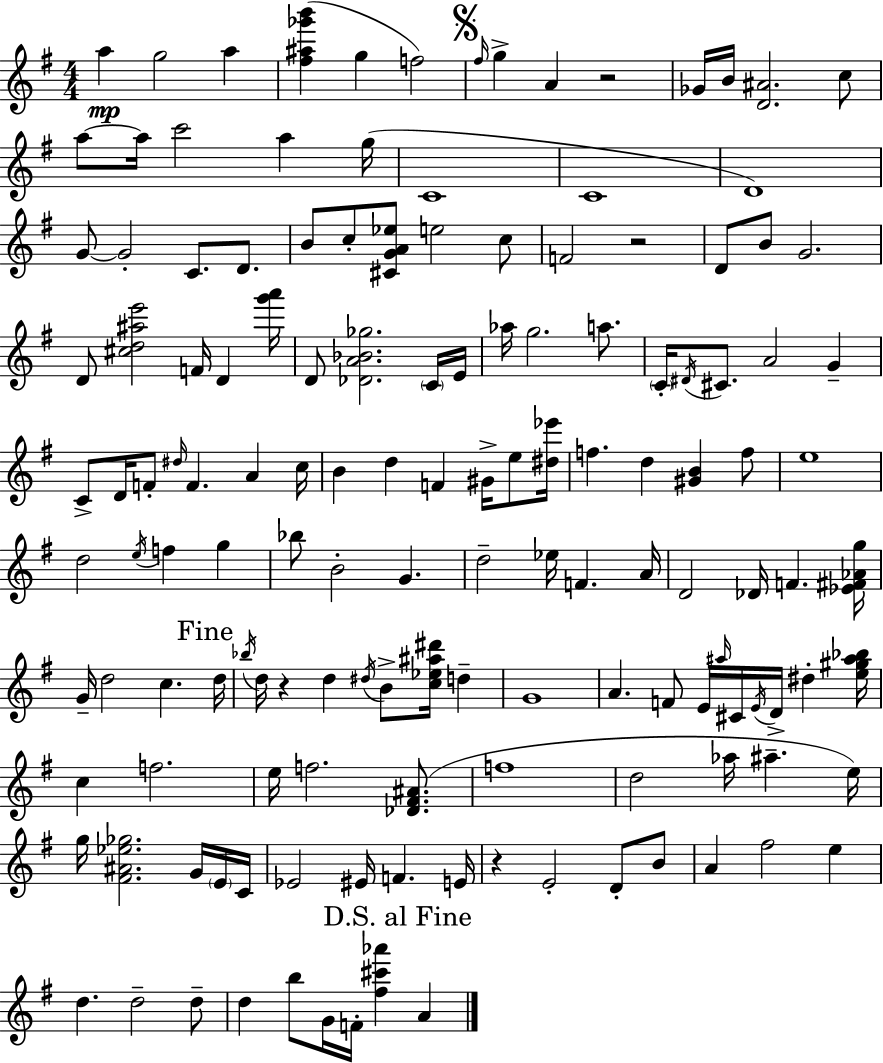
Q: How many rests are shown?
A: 4